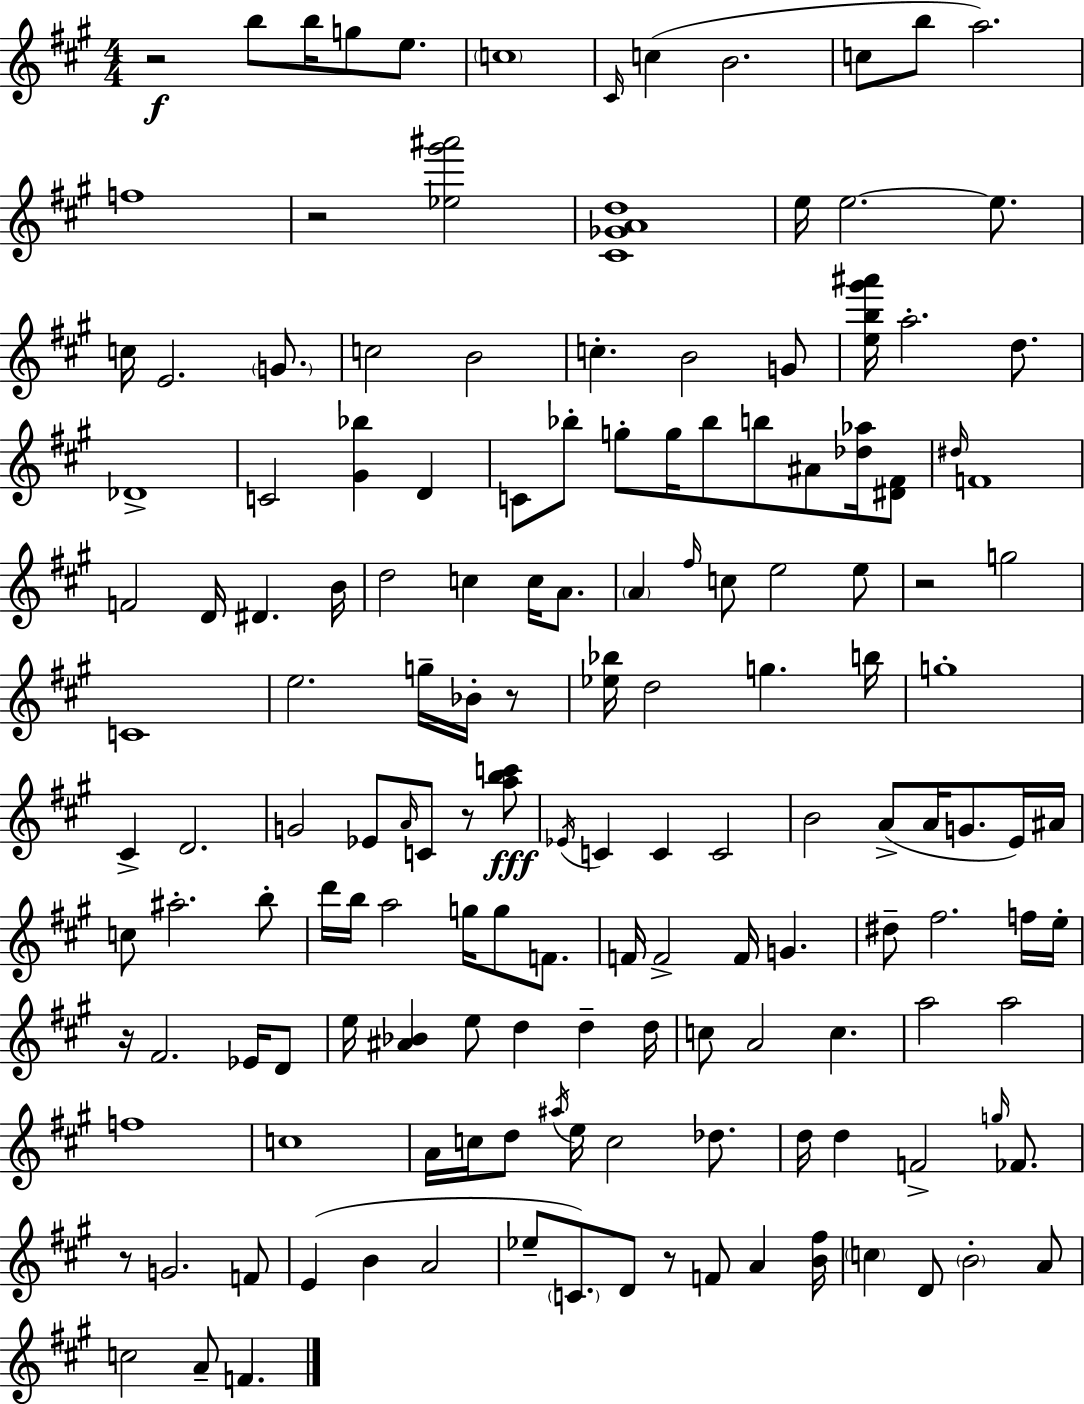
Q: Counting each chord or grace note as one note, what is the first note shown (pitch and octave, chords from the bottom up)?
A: B5